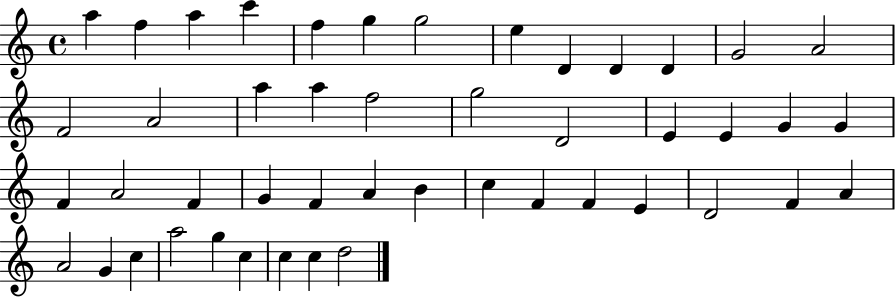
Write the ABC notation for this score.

X:1
T:
M:C
L:1/8
K:C
a2 f2 a2 c'2 | f2 g2 g4 | e2 D2 D2 D2 | G4 A4 |
F4 A4 | a2 a2 f4 | g4 D4 | E2 E2 G2 G2 |
F2 A4 F2 | G2 F2 A2 B2 | c2 F2 F2 E2 | D4 F2 A2 |
A4 G2 c2 | a4 g2 c2 | c2 c2 d4 |]